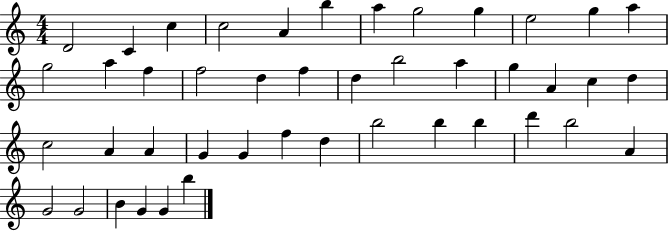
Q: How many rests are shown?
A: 0